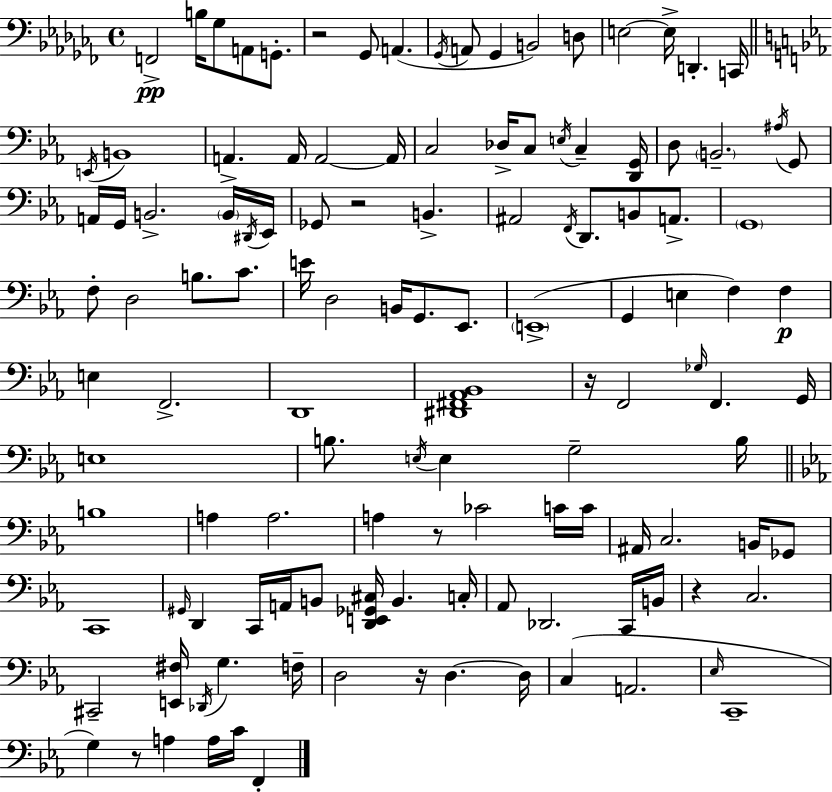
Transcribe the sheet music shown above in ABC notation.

X:1
T:
M:C
L:1/8
K:Abm clef=bass
!pp!!accent!=F,,4 =B,/2 G, =A,, .=G,,3/2 | z4 G,, (=A,,3 | {/G,,/2} =A,, G,,2 =B,,4) =D, | =E,4- !accent!=E,/2 .=D,,3 =C,,/2 ||
K:Eb clef=bass
{/=E,,/2} =B,,8 | !accent!=A,,3 =A,,/2 =A,,4- =A,,/2 | C,4 !accent!_D,/2 C, {/=E,/2} !tenuto!C,2 [=D,,G,,]/2 | D, !tenuto!=B,,6 {/^A,/2} G,, |
=A,,/2 G,,/2 !accent!=B,,6 =B,,/2 {/^D,,/2} E,,/2 | _G,, z4 !accent!=B,,3 | ^A,,4 {/F,,/2} D,,3/2 =B,, !accent!=A,,3/2 | G,,8 |
.F, D,4 =B,3/2 C3/2 | =E/2 D,4 =B,,/2 G,,3/2 _E,,3/2 | (!accent!=E,,8 | G,,2 =E,2 F,2) !p!F,2 |
=E,2 !accent!F,,6 | D,,8 | [^D,,^F,,A,,B,,]8 | z/2 F,,4 {_G,/2} F,,3 =G,,/2 |
=E,8 | =B,3/2 {/=E,/2} =E,2 !tenuto!G,4 =B,/2 ||
K:Eb clef=bass
=B,8 | =A,2 =A,6 | =A,2 z _C4 =C/2 =C/2 | ^A,,/2 C,6 =B,,/2 _G,, |
C,,8 | {^G,,/2} D,,2 C,,/2 =A,,/2 =B,, [D,,=E,,_G,,^C,]/2 =B,,3 .=C,/2 | A,, _D,,6 C,,/2 =B,,/2 | z2 C,6 |
!tenuto!^C,,4 [=E,,^F,]/2 {/_D,,/2} G,3 !tenuto!=F,/2 | D,4 z/2 D,3- D,/2 | (C,2 =A,,6 | {E,/2} !tenuto!C,,8 |
G,2) z =A,2 =A,/2 C/2 .F,,2 |]